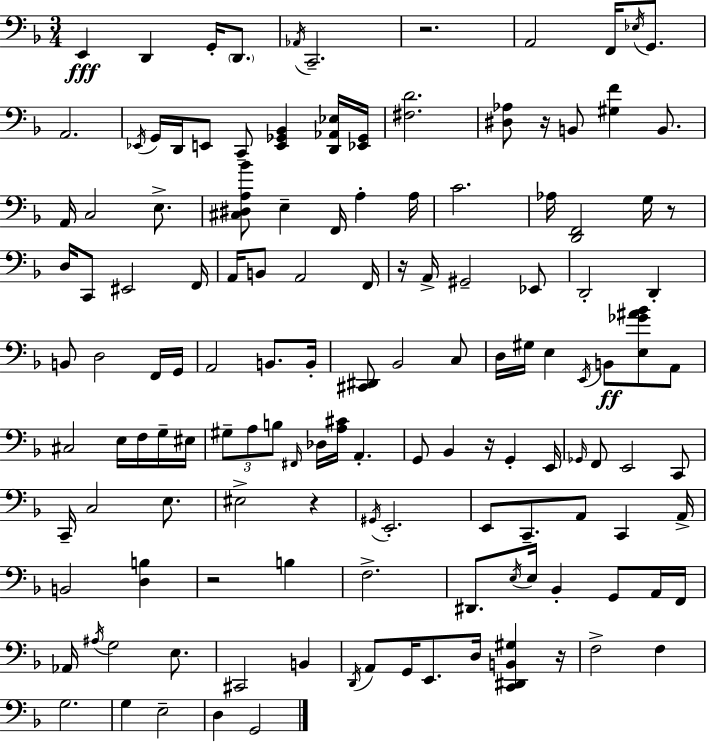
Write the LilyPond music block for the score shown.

{
  \clef bass
  \numericTimeSignature
  \time 3/4
  \key f \major
  e,4\fff d,4 g,16-. \parenthesize d,8. | \acciaccatura { aes,16 } c,2.-- | r2. | a,2 f,16 \acciaccatura { ees16 } g,8. | \break a,2. | \acciaccatura { ees,16 } g,16 d,16 e,8 c,8-- <e, ges, bes,>4 <d, aes, ees>16 <ees, ges,>16 | <fis d'>2. | <dis aes>8 r16 b,8 <gis f'>4 b,8. | \break a,16 c2 e8.-> | <cis dis a bes'>8 e4-- f,16 a4-. a16 | c'2. | aes16 <d, f,>2 g16 r8 | \break d16 c,8 eis,2 f,16 | a,16 b,8 a,2 f,16 | r16 a,16-> gis,2-- ees,8 | d,2-. d,4-. | \break b,8 d2 f,16 g,16 | a,2 b,8. b,16-. | <cis, dis,>8 bes,2 c8 | d16 gis16 e4 \acciaccatura { e,16 } b,8\ff <e ges' ais' bes'>8 a,8 | \break cis2 e16 f16 g16-- eis16 | \tuplet 3/2 { gis8-- a8 b8 } \grace { fis,16 } des16 <a cis'>16 a,4.-. | g,8 bes,4 r16 g,4-. e,16 | \grace { ges,16 } f,8 e,2 c,8 | \break c,16-- c2 e8. | eis2-> r4 | \acciaccatura { gis,16 } e,2.-. | e,8 c,8.-- a,8 c,4 a,16-> | \break b,2 <d b>4 | r2 b4 | f2.-> | dis,8. \acciaccatura { e16 } e16 bes,4-. g,8 a,16 f,16 | \break aes,16 \acciaccatura { ais16 } g2 e8. | cis,2 b,4 | \acciaccatura { d,16 } a,8 g,16 e,8. d16 <c, dis, b, gis>4 r16 | f2-> f4 | \break g2. | g4 e2-- | d4 g,2 | \bar "|."
}